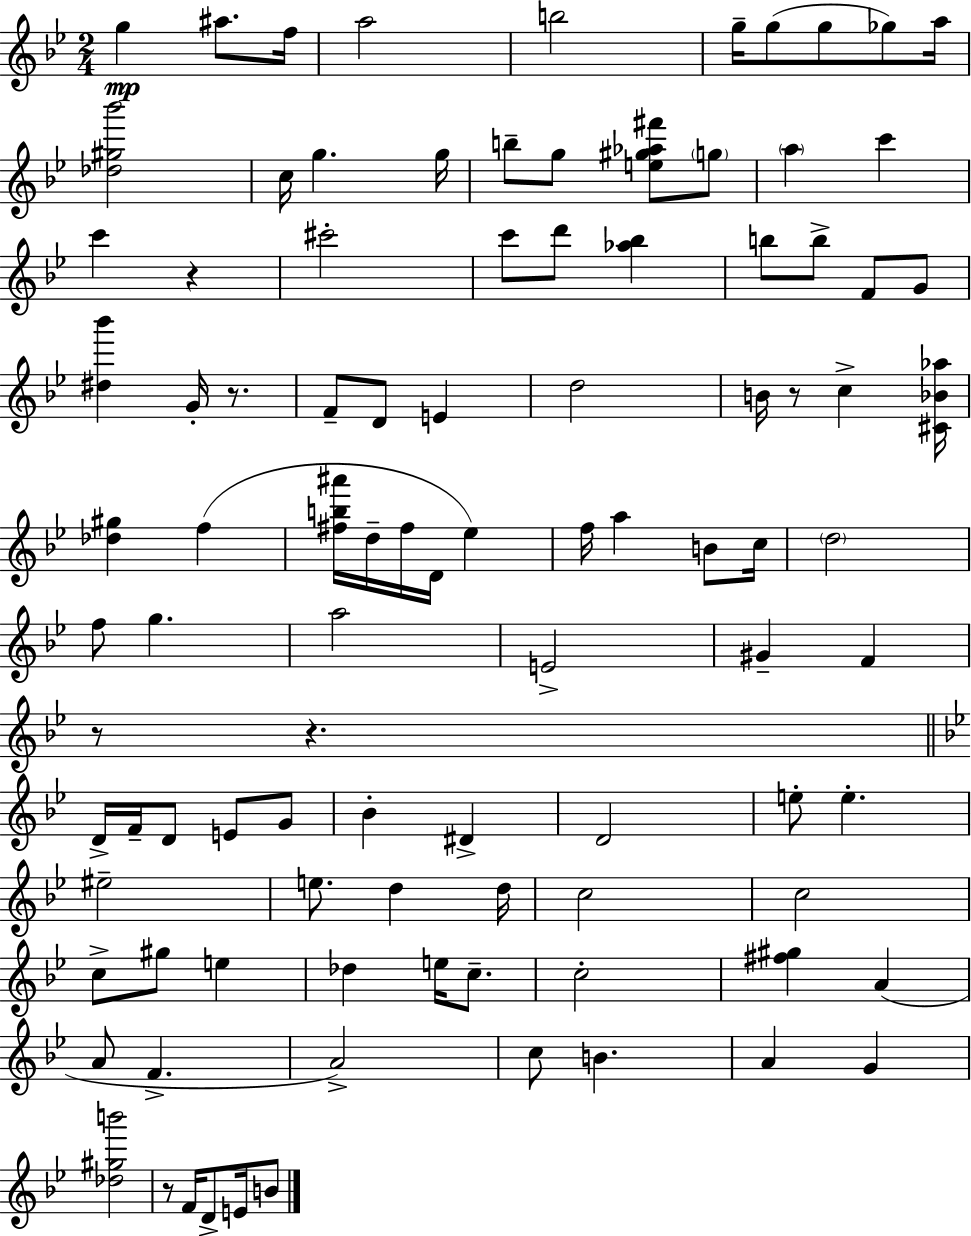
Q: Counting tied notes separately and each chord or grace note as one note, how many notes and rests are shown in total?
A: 99